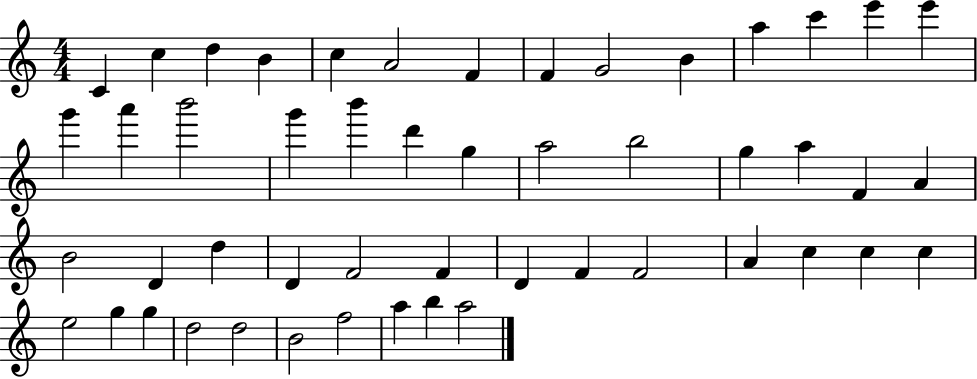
C4/q C5/q D5/q B4/q C5/q A4/h F4/q F4/q G4/h B4/q A5/q C6/q E6/q E6/q G6/q A6/q B6/h G6/q B6/q D6/q G5/q A5/h B5/h G5/q A5/q F4/q A4/q B4/h D4/q D5/q D4/q F4/h F4/q D4/q F4/q F4/h A4/q C5/q C5/q C5/q E5/h G5/q G5/q D5/h D5/h B4/h F5/h A5/q B5/q A5/h